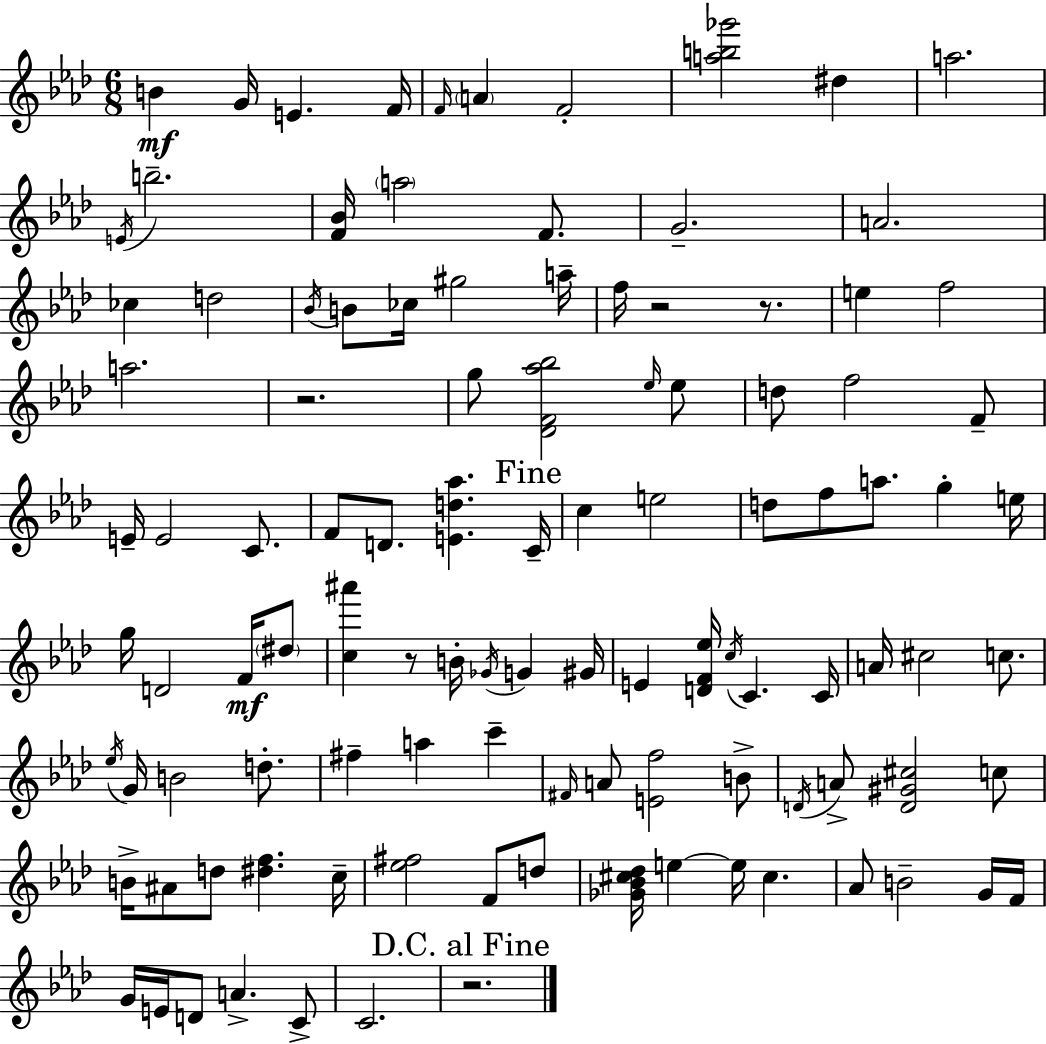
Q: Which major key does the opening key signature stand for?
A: Ab major